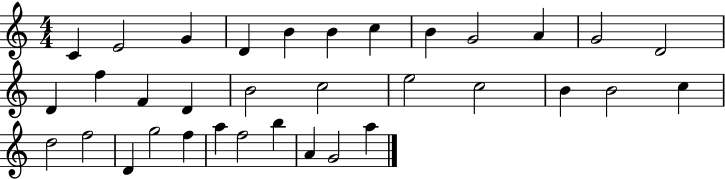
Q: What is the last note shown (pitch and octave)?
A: A5